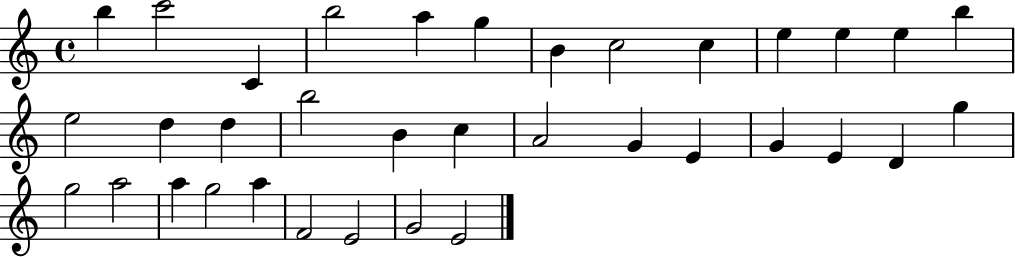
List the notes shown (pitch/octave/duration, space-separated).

B5/q C6/h C4/q B5/h A5/q G5/q B4/q C5/h C5/q E5/q E5/q E5/q B5/q E5/h D5/q D5/q B5/h B4/q C5/q A4/h G4/q E4/q G4/q E4/q D4/q G5/q G5/h A5/h A5/q G5/h A5/q F4/h E4/h G4/h E4/h